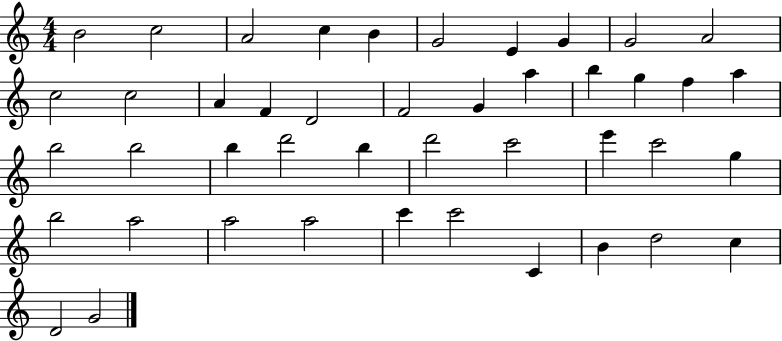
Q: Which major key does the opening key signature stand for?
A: C major